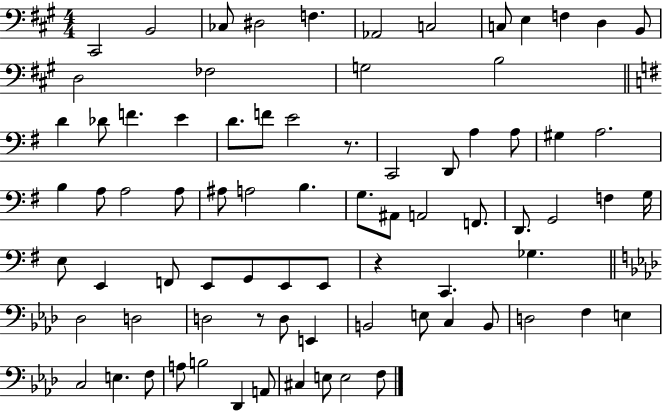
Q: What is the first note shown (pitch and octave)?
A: C#2